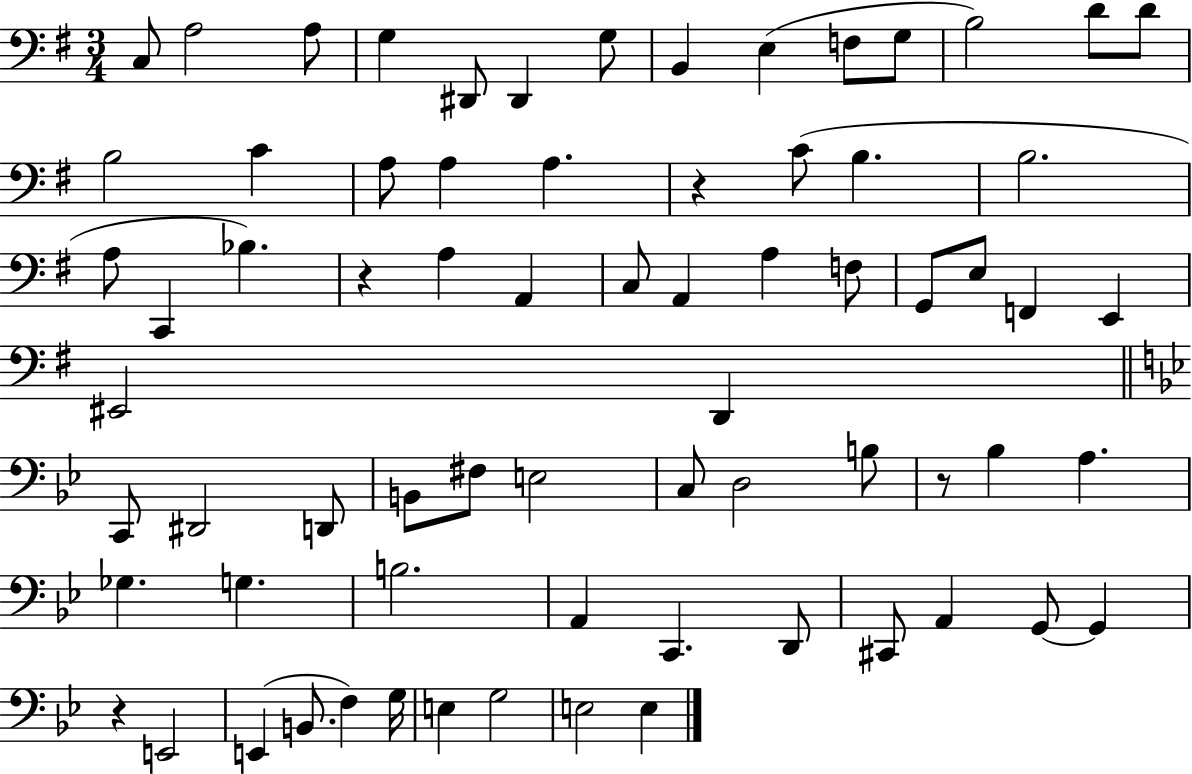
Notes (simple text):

C3/e A3/h A3/e G3/q D#2/e D#2/q G3/e B2/q E3/q F3/e G3/e B3/h D4/e D4/e B3/h C4/q A3/e A3/q A3/q. R/q C4/e B3/q. B3/h. A3/e C2/q Bb3/q. R/q A3/q A2/q C3/e A2/q A3/q F3/e G2/e E3/e F2/q E2/q E#2/h D2/q C2/e D#2/h D2/e B2/e F#3/e E3/h C3/e D3/h B3/e R/e Bb3/q A3/q. Gb3/q. G3/q. B3/h. A2/q C2/q. D2/e C#2/e A2/q G2/e G2/q R/q E2/h E2/q B2/e. F3/q G3/s E3/q G3/h E3/h E3/q